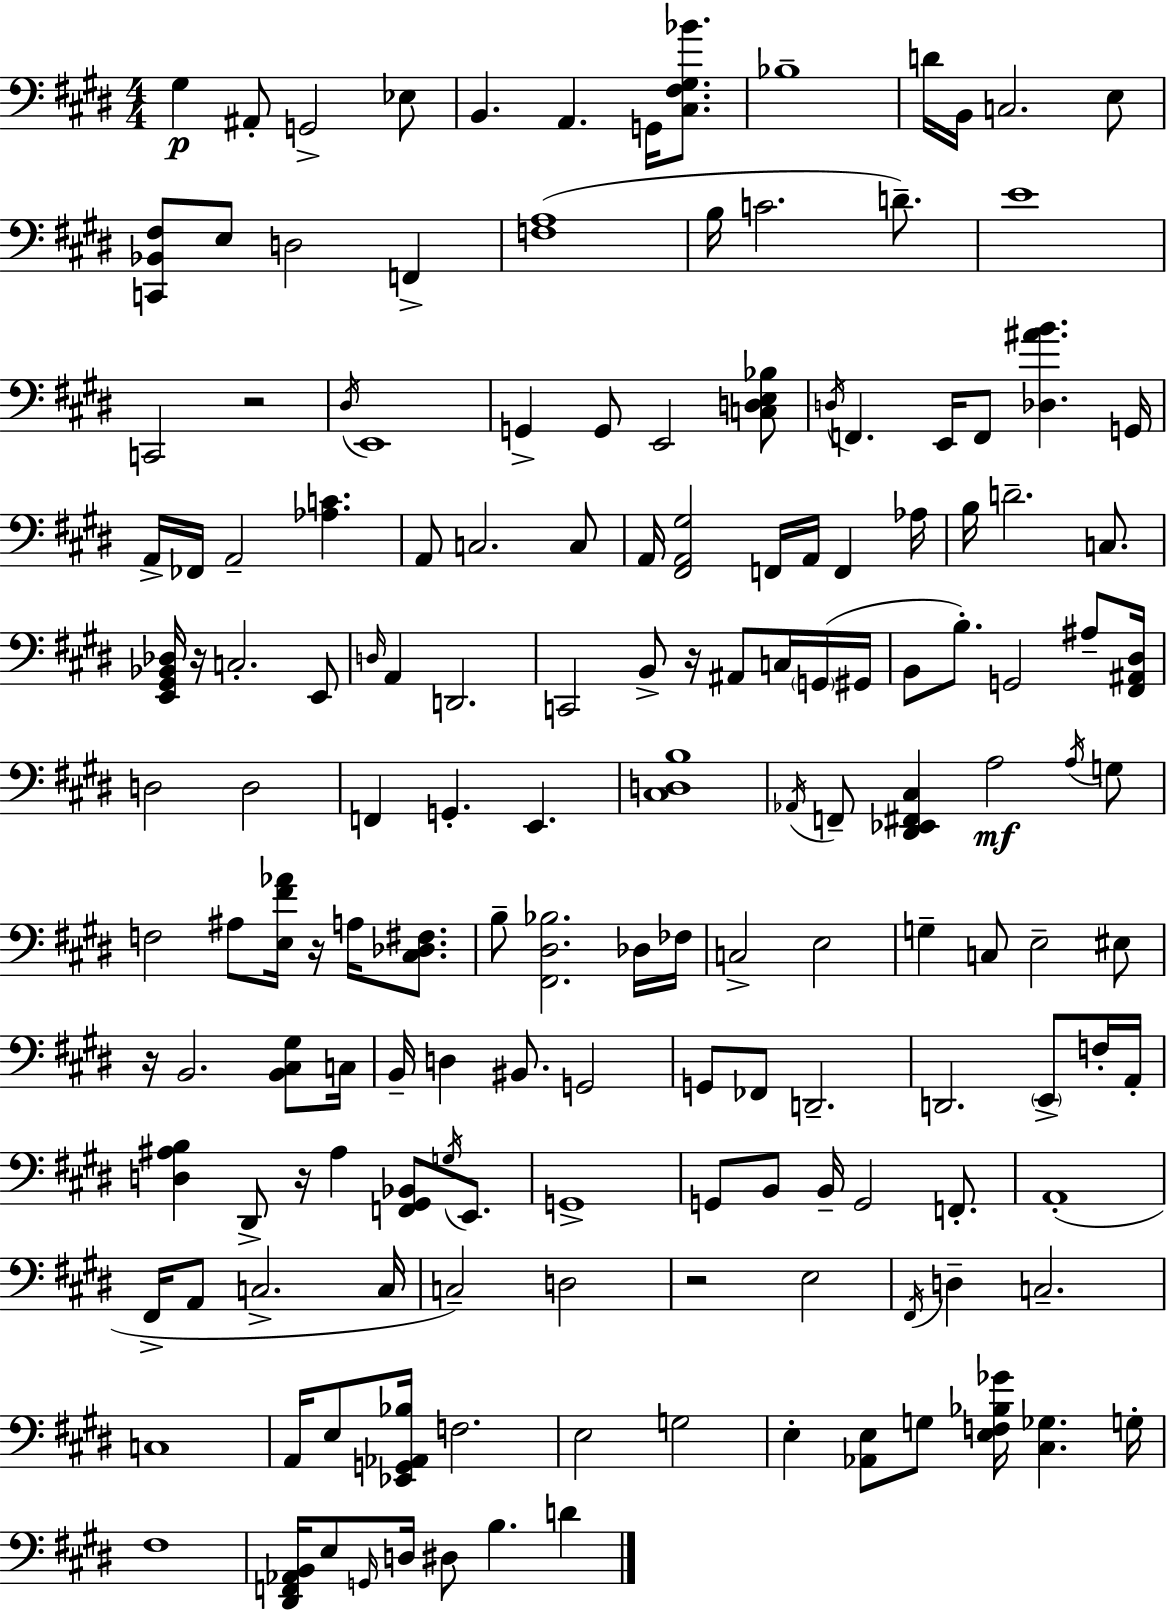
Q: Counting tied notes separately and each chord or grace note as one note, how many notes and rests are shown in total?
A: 160